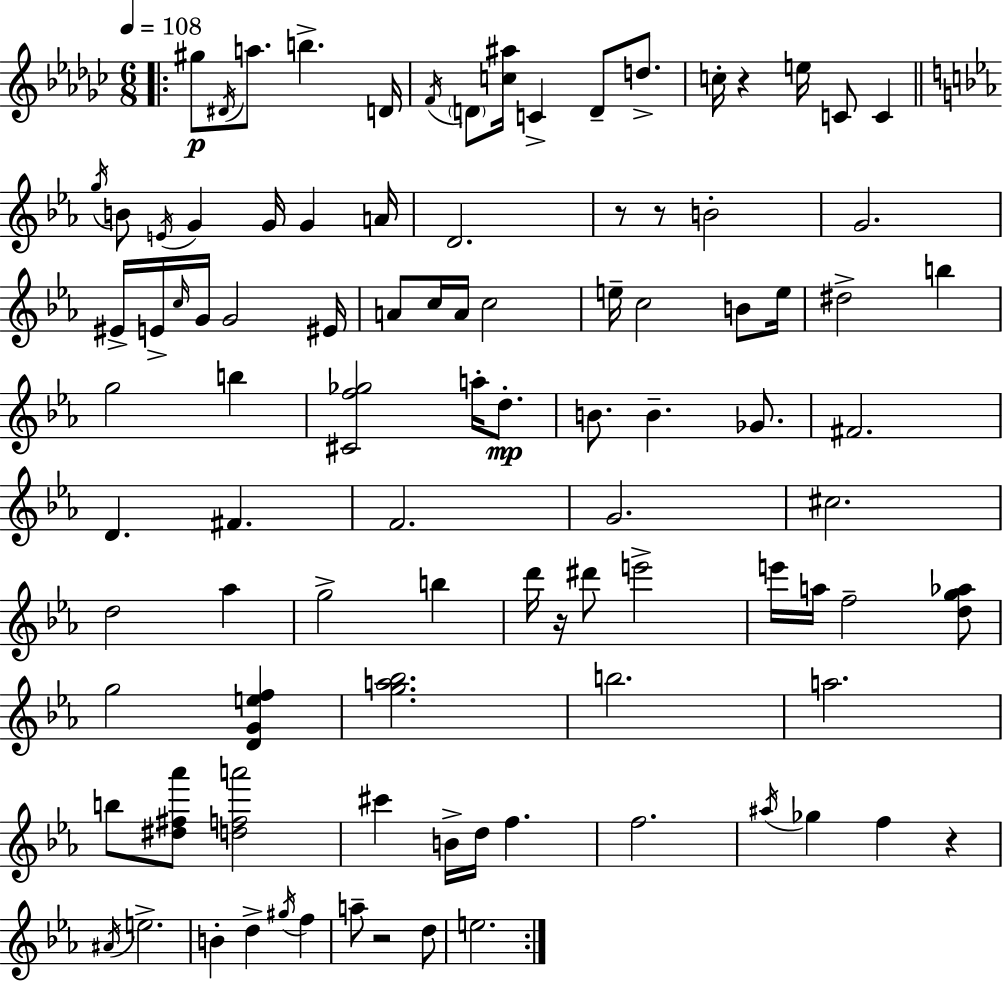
G#5/e {D#4/s} A5/e. B5/q. D4/s {F4/s} D4/e [C5,A#5]/s C4/q D4/e D5/e. C5/s R/q E5/s C4/e C4/q {G5/s} B4/e {E4/s} G4/q G4/s G4/q A4/s D4/h. R/e R/e B4/h G4/h. E#4/s E4/s {C5/s} G4/s G4/h E#4/s A4/e C5/s A4/s C5/h E5/s C5/h B4/e E5/s D#5/h B5/q G5/h B5/q [C#4,F5,Gb5]/h A5/s D5/e. B4/e. B4/q. Gb4/e. F#4/h. D4/q. F#4/q. F4/h. G4/h. C#5/h. D5/h Ab5/q G5/h B5/q D6/s R/s D#6/e E6/h E6/s A5/s F5/h [D5,G5,Ab5]/e G5/h [D4,G4,E5,F5]/q [G5,A5,Bb5]/h. B5/h. A5/h. B5/e [D#5,F#5,Ab6]/e [D5,F5,A6]/h C#6/q B4/s D5/s F5/q. F5/h. {A#5/s} Gb5/q F5/q R/q {A#4/s} E5/h. B4/q D5/q {G#5/s} F5/q A5/e R/h D5/e E5/h.